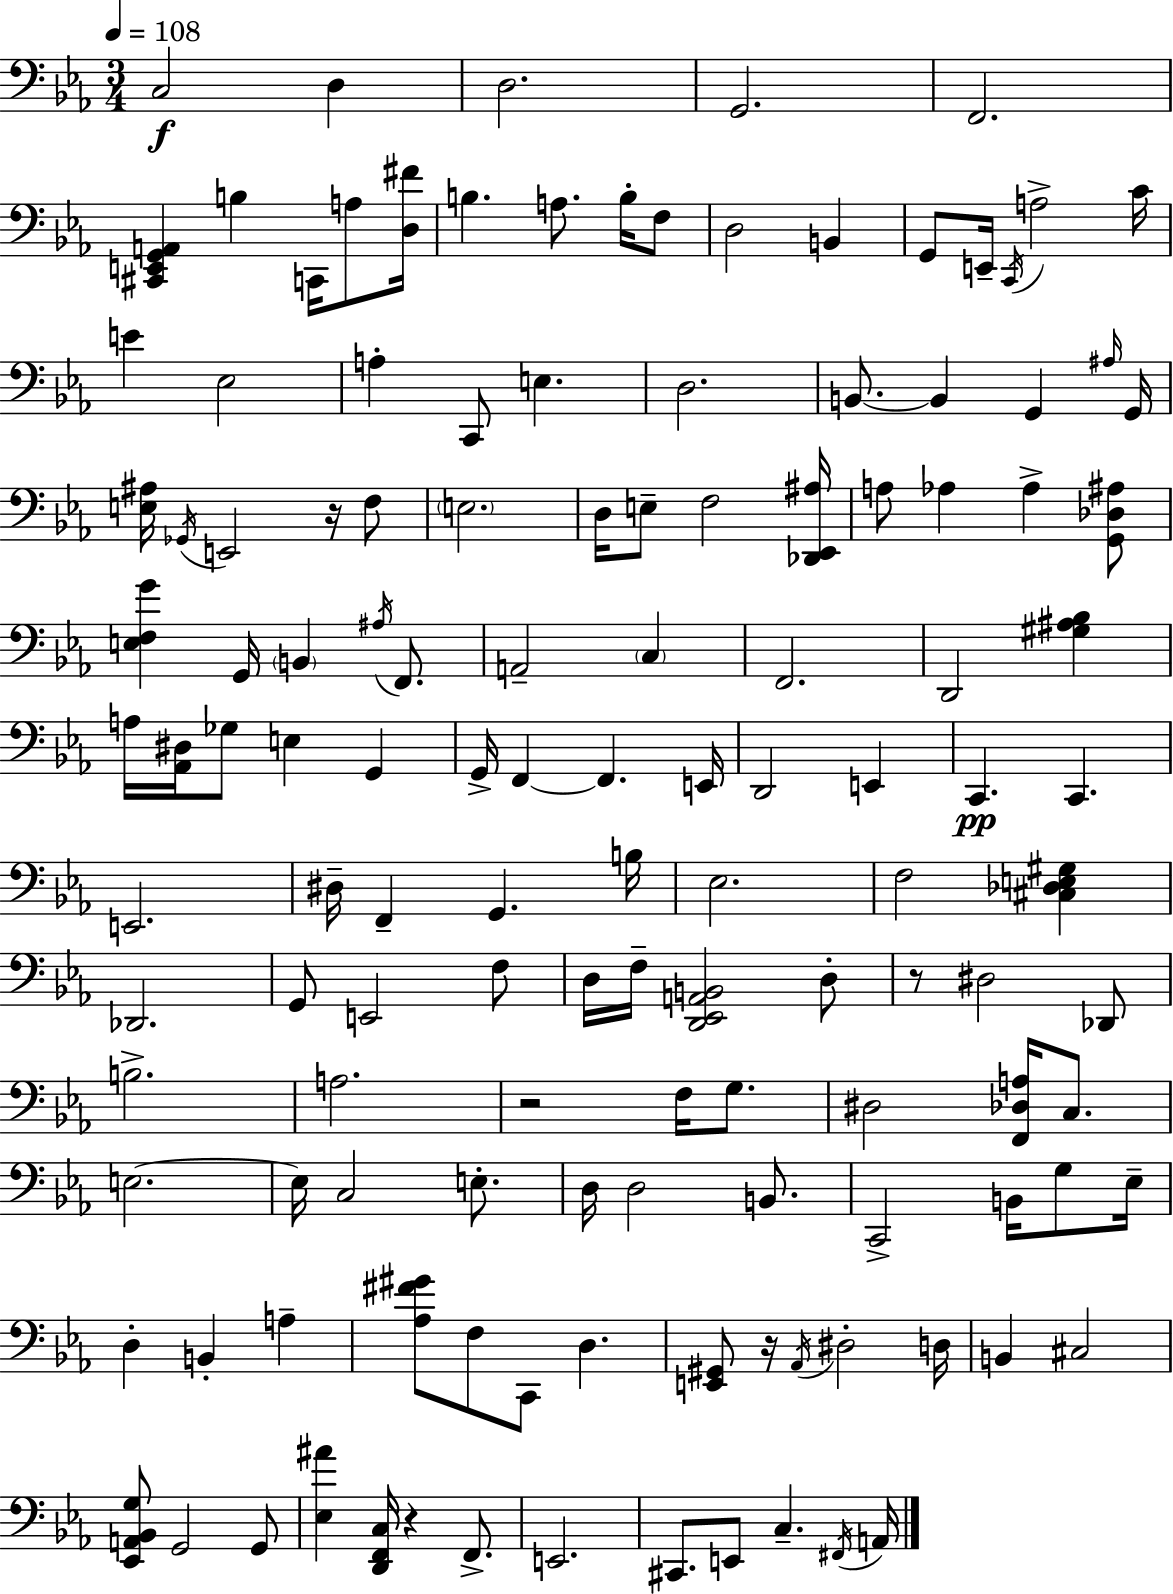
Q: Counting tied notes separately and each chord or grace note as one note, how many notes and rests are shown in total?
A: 134